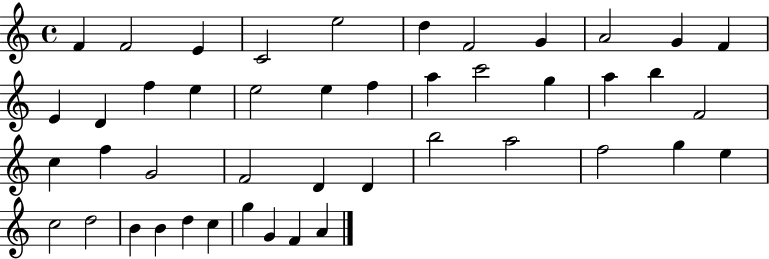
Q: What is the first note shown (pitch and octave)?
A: F4